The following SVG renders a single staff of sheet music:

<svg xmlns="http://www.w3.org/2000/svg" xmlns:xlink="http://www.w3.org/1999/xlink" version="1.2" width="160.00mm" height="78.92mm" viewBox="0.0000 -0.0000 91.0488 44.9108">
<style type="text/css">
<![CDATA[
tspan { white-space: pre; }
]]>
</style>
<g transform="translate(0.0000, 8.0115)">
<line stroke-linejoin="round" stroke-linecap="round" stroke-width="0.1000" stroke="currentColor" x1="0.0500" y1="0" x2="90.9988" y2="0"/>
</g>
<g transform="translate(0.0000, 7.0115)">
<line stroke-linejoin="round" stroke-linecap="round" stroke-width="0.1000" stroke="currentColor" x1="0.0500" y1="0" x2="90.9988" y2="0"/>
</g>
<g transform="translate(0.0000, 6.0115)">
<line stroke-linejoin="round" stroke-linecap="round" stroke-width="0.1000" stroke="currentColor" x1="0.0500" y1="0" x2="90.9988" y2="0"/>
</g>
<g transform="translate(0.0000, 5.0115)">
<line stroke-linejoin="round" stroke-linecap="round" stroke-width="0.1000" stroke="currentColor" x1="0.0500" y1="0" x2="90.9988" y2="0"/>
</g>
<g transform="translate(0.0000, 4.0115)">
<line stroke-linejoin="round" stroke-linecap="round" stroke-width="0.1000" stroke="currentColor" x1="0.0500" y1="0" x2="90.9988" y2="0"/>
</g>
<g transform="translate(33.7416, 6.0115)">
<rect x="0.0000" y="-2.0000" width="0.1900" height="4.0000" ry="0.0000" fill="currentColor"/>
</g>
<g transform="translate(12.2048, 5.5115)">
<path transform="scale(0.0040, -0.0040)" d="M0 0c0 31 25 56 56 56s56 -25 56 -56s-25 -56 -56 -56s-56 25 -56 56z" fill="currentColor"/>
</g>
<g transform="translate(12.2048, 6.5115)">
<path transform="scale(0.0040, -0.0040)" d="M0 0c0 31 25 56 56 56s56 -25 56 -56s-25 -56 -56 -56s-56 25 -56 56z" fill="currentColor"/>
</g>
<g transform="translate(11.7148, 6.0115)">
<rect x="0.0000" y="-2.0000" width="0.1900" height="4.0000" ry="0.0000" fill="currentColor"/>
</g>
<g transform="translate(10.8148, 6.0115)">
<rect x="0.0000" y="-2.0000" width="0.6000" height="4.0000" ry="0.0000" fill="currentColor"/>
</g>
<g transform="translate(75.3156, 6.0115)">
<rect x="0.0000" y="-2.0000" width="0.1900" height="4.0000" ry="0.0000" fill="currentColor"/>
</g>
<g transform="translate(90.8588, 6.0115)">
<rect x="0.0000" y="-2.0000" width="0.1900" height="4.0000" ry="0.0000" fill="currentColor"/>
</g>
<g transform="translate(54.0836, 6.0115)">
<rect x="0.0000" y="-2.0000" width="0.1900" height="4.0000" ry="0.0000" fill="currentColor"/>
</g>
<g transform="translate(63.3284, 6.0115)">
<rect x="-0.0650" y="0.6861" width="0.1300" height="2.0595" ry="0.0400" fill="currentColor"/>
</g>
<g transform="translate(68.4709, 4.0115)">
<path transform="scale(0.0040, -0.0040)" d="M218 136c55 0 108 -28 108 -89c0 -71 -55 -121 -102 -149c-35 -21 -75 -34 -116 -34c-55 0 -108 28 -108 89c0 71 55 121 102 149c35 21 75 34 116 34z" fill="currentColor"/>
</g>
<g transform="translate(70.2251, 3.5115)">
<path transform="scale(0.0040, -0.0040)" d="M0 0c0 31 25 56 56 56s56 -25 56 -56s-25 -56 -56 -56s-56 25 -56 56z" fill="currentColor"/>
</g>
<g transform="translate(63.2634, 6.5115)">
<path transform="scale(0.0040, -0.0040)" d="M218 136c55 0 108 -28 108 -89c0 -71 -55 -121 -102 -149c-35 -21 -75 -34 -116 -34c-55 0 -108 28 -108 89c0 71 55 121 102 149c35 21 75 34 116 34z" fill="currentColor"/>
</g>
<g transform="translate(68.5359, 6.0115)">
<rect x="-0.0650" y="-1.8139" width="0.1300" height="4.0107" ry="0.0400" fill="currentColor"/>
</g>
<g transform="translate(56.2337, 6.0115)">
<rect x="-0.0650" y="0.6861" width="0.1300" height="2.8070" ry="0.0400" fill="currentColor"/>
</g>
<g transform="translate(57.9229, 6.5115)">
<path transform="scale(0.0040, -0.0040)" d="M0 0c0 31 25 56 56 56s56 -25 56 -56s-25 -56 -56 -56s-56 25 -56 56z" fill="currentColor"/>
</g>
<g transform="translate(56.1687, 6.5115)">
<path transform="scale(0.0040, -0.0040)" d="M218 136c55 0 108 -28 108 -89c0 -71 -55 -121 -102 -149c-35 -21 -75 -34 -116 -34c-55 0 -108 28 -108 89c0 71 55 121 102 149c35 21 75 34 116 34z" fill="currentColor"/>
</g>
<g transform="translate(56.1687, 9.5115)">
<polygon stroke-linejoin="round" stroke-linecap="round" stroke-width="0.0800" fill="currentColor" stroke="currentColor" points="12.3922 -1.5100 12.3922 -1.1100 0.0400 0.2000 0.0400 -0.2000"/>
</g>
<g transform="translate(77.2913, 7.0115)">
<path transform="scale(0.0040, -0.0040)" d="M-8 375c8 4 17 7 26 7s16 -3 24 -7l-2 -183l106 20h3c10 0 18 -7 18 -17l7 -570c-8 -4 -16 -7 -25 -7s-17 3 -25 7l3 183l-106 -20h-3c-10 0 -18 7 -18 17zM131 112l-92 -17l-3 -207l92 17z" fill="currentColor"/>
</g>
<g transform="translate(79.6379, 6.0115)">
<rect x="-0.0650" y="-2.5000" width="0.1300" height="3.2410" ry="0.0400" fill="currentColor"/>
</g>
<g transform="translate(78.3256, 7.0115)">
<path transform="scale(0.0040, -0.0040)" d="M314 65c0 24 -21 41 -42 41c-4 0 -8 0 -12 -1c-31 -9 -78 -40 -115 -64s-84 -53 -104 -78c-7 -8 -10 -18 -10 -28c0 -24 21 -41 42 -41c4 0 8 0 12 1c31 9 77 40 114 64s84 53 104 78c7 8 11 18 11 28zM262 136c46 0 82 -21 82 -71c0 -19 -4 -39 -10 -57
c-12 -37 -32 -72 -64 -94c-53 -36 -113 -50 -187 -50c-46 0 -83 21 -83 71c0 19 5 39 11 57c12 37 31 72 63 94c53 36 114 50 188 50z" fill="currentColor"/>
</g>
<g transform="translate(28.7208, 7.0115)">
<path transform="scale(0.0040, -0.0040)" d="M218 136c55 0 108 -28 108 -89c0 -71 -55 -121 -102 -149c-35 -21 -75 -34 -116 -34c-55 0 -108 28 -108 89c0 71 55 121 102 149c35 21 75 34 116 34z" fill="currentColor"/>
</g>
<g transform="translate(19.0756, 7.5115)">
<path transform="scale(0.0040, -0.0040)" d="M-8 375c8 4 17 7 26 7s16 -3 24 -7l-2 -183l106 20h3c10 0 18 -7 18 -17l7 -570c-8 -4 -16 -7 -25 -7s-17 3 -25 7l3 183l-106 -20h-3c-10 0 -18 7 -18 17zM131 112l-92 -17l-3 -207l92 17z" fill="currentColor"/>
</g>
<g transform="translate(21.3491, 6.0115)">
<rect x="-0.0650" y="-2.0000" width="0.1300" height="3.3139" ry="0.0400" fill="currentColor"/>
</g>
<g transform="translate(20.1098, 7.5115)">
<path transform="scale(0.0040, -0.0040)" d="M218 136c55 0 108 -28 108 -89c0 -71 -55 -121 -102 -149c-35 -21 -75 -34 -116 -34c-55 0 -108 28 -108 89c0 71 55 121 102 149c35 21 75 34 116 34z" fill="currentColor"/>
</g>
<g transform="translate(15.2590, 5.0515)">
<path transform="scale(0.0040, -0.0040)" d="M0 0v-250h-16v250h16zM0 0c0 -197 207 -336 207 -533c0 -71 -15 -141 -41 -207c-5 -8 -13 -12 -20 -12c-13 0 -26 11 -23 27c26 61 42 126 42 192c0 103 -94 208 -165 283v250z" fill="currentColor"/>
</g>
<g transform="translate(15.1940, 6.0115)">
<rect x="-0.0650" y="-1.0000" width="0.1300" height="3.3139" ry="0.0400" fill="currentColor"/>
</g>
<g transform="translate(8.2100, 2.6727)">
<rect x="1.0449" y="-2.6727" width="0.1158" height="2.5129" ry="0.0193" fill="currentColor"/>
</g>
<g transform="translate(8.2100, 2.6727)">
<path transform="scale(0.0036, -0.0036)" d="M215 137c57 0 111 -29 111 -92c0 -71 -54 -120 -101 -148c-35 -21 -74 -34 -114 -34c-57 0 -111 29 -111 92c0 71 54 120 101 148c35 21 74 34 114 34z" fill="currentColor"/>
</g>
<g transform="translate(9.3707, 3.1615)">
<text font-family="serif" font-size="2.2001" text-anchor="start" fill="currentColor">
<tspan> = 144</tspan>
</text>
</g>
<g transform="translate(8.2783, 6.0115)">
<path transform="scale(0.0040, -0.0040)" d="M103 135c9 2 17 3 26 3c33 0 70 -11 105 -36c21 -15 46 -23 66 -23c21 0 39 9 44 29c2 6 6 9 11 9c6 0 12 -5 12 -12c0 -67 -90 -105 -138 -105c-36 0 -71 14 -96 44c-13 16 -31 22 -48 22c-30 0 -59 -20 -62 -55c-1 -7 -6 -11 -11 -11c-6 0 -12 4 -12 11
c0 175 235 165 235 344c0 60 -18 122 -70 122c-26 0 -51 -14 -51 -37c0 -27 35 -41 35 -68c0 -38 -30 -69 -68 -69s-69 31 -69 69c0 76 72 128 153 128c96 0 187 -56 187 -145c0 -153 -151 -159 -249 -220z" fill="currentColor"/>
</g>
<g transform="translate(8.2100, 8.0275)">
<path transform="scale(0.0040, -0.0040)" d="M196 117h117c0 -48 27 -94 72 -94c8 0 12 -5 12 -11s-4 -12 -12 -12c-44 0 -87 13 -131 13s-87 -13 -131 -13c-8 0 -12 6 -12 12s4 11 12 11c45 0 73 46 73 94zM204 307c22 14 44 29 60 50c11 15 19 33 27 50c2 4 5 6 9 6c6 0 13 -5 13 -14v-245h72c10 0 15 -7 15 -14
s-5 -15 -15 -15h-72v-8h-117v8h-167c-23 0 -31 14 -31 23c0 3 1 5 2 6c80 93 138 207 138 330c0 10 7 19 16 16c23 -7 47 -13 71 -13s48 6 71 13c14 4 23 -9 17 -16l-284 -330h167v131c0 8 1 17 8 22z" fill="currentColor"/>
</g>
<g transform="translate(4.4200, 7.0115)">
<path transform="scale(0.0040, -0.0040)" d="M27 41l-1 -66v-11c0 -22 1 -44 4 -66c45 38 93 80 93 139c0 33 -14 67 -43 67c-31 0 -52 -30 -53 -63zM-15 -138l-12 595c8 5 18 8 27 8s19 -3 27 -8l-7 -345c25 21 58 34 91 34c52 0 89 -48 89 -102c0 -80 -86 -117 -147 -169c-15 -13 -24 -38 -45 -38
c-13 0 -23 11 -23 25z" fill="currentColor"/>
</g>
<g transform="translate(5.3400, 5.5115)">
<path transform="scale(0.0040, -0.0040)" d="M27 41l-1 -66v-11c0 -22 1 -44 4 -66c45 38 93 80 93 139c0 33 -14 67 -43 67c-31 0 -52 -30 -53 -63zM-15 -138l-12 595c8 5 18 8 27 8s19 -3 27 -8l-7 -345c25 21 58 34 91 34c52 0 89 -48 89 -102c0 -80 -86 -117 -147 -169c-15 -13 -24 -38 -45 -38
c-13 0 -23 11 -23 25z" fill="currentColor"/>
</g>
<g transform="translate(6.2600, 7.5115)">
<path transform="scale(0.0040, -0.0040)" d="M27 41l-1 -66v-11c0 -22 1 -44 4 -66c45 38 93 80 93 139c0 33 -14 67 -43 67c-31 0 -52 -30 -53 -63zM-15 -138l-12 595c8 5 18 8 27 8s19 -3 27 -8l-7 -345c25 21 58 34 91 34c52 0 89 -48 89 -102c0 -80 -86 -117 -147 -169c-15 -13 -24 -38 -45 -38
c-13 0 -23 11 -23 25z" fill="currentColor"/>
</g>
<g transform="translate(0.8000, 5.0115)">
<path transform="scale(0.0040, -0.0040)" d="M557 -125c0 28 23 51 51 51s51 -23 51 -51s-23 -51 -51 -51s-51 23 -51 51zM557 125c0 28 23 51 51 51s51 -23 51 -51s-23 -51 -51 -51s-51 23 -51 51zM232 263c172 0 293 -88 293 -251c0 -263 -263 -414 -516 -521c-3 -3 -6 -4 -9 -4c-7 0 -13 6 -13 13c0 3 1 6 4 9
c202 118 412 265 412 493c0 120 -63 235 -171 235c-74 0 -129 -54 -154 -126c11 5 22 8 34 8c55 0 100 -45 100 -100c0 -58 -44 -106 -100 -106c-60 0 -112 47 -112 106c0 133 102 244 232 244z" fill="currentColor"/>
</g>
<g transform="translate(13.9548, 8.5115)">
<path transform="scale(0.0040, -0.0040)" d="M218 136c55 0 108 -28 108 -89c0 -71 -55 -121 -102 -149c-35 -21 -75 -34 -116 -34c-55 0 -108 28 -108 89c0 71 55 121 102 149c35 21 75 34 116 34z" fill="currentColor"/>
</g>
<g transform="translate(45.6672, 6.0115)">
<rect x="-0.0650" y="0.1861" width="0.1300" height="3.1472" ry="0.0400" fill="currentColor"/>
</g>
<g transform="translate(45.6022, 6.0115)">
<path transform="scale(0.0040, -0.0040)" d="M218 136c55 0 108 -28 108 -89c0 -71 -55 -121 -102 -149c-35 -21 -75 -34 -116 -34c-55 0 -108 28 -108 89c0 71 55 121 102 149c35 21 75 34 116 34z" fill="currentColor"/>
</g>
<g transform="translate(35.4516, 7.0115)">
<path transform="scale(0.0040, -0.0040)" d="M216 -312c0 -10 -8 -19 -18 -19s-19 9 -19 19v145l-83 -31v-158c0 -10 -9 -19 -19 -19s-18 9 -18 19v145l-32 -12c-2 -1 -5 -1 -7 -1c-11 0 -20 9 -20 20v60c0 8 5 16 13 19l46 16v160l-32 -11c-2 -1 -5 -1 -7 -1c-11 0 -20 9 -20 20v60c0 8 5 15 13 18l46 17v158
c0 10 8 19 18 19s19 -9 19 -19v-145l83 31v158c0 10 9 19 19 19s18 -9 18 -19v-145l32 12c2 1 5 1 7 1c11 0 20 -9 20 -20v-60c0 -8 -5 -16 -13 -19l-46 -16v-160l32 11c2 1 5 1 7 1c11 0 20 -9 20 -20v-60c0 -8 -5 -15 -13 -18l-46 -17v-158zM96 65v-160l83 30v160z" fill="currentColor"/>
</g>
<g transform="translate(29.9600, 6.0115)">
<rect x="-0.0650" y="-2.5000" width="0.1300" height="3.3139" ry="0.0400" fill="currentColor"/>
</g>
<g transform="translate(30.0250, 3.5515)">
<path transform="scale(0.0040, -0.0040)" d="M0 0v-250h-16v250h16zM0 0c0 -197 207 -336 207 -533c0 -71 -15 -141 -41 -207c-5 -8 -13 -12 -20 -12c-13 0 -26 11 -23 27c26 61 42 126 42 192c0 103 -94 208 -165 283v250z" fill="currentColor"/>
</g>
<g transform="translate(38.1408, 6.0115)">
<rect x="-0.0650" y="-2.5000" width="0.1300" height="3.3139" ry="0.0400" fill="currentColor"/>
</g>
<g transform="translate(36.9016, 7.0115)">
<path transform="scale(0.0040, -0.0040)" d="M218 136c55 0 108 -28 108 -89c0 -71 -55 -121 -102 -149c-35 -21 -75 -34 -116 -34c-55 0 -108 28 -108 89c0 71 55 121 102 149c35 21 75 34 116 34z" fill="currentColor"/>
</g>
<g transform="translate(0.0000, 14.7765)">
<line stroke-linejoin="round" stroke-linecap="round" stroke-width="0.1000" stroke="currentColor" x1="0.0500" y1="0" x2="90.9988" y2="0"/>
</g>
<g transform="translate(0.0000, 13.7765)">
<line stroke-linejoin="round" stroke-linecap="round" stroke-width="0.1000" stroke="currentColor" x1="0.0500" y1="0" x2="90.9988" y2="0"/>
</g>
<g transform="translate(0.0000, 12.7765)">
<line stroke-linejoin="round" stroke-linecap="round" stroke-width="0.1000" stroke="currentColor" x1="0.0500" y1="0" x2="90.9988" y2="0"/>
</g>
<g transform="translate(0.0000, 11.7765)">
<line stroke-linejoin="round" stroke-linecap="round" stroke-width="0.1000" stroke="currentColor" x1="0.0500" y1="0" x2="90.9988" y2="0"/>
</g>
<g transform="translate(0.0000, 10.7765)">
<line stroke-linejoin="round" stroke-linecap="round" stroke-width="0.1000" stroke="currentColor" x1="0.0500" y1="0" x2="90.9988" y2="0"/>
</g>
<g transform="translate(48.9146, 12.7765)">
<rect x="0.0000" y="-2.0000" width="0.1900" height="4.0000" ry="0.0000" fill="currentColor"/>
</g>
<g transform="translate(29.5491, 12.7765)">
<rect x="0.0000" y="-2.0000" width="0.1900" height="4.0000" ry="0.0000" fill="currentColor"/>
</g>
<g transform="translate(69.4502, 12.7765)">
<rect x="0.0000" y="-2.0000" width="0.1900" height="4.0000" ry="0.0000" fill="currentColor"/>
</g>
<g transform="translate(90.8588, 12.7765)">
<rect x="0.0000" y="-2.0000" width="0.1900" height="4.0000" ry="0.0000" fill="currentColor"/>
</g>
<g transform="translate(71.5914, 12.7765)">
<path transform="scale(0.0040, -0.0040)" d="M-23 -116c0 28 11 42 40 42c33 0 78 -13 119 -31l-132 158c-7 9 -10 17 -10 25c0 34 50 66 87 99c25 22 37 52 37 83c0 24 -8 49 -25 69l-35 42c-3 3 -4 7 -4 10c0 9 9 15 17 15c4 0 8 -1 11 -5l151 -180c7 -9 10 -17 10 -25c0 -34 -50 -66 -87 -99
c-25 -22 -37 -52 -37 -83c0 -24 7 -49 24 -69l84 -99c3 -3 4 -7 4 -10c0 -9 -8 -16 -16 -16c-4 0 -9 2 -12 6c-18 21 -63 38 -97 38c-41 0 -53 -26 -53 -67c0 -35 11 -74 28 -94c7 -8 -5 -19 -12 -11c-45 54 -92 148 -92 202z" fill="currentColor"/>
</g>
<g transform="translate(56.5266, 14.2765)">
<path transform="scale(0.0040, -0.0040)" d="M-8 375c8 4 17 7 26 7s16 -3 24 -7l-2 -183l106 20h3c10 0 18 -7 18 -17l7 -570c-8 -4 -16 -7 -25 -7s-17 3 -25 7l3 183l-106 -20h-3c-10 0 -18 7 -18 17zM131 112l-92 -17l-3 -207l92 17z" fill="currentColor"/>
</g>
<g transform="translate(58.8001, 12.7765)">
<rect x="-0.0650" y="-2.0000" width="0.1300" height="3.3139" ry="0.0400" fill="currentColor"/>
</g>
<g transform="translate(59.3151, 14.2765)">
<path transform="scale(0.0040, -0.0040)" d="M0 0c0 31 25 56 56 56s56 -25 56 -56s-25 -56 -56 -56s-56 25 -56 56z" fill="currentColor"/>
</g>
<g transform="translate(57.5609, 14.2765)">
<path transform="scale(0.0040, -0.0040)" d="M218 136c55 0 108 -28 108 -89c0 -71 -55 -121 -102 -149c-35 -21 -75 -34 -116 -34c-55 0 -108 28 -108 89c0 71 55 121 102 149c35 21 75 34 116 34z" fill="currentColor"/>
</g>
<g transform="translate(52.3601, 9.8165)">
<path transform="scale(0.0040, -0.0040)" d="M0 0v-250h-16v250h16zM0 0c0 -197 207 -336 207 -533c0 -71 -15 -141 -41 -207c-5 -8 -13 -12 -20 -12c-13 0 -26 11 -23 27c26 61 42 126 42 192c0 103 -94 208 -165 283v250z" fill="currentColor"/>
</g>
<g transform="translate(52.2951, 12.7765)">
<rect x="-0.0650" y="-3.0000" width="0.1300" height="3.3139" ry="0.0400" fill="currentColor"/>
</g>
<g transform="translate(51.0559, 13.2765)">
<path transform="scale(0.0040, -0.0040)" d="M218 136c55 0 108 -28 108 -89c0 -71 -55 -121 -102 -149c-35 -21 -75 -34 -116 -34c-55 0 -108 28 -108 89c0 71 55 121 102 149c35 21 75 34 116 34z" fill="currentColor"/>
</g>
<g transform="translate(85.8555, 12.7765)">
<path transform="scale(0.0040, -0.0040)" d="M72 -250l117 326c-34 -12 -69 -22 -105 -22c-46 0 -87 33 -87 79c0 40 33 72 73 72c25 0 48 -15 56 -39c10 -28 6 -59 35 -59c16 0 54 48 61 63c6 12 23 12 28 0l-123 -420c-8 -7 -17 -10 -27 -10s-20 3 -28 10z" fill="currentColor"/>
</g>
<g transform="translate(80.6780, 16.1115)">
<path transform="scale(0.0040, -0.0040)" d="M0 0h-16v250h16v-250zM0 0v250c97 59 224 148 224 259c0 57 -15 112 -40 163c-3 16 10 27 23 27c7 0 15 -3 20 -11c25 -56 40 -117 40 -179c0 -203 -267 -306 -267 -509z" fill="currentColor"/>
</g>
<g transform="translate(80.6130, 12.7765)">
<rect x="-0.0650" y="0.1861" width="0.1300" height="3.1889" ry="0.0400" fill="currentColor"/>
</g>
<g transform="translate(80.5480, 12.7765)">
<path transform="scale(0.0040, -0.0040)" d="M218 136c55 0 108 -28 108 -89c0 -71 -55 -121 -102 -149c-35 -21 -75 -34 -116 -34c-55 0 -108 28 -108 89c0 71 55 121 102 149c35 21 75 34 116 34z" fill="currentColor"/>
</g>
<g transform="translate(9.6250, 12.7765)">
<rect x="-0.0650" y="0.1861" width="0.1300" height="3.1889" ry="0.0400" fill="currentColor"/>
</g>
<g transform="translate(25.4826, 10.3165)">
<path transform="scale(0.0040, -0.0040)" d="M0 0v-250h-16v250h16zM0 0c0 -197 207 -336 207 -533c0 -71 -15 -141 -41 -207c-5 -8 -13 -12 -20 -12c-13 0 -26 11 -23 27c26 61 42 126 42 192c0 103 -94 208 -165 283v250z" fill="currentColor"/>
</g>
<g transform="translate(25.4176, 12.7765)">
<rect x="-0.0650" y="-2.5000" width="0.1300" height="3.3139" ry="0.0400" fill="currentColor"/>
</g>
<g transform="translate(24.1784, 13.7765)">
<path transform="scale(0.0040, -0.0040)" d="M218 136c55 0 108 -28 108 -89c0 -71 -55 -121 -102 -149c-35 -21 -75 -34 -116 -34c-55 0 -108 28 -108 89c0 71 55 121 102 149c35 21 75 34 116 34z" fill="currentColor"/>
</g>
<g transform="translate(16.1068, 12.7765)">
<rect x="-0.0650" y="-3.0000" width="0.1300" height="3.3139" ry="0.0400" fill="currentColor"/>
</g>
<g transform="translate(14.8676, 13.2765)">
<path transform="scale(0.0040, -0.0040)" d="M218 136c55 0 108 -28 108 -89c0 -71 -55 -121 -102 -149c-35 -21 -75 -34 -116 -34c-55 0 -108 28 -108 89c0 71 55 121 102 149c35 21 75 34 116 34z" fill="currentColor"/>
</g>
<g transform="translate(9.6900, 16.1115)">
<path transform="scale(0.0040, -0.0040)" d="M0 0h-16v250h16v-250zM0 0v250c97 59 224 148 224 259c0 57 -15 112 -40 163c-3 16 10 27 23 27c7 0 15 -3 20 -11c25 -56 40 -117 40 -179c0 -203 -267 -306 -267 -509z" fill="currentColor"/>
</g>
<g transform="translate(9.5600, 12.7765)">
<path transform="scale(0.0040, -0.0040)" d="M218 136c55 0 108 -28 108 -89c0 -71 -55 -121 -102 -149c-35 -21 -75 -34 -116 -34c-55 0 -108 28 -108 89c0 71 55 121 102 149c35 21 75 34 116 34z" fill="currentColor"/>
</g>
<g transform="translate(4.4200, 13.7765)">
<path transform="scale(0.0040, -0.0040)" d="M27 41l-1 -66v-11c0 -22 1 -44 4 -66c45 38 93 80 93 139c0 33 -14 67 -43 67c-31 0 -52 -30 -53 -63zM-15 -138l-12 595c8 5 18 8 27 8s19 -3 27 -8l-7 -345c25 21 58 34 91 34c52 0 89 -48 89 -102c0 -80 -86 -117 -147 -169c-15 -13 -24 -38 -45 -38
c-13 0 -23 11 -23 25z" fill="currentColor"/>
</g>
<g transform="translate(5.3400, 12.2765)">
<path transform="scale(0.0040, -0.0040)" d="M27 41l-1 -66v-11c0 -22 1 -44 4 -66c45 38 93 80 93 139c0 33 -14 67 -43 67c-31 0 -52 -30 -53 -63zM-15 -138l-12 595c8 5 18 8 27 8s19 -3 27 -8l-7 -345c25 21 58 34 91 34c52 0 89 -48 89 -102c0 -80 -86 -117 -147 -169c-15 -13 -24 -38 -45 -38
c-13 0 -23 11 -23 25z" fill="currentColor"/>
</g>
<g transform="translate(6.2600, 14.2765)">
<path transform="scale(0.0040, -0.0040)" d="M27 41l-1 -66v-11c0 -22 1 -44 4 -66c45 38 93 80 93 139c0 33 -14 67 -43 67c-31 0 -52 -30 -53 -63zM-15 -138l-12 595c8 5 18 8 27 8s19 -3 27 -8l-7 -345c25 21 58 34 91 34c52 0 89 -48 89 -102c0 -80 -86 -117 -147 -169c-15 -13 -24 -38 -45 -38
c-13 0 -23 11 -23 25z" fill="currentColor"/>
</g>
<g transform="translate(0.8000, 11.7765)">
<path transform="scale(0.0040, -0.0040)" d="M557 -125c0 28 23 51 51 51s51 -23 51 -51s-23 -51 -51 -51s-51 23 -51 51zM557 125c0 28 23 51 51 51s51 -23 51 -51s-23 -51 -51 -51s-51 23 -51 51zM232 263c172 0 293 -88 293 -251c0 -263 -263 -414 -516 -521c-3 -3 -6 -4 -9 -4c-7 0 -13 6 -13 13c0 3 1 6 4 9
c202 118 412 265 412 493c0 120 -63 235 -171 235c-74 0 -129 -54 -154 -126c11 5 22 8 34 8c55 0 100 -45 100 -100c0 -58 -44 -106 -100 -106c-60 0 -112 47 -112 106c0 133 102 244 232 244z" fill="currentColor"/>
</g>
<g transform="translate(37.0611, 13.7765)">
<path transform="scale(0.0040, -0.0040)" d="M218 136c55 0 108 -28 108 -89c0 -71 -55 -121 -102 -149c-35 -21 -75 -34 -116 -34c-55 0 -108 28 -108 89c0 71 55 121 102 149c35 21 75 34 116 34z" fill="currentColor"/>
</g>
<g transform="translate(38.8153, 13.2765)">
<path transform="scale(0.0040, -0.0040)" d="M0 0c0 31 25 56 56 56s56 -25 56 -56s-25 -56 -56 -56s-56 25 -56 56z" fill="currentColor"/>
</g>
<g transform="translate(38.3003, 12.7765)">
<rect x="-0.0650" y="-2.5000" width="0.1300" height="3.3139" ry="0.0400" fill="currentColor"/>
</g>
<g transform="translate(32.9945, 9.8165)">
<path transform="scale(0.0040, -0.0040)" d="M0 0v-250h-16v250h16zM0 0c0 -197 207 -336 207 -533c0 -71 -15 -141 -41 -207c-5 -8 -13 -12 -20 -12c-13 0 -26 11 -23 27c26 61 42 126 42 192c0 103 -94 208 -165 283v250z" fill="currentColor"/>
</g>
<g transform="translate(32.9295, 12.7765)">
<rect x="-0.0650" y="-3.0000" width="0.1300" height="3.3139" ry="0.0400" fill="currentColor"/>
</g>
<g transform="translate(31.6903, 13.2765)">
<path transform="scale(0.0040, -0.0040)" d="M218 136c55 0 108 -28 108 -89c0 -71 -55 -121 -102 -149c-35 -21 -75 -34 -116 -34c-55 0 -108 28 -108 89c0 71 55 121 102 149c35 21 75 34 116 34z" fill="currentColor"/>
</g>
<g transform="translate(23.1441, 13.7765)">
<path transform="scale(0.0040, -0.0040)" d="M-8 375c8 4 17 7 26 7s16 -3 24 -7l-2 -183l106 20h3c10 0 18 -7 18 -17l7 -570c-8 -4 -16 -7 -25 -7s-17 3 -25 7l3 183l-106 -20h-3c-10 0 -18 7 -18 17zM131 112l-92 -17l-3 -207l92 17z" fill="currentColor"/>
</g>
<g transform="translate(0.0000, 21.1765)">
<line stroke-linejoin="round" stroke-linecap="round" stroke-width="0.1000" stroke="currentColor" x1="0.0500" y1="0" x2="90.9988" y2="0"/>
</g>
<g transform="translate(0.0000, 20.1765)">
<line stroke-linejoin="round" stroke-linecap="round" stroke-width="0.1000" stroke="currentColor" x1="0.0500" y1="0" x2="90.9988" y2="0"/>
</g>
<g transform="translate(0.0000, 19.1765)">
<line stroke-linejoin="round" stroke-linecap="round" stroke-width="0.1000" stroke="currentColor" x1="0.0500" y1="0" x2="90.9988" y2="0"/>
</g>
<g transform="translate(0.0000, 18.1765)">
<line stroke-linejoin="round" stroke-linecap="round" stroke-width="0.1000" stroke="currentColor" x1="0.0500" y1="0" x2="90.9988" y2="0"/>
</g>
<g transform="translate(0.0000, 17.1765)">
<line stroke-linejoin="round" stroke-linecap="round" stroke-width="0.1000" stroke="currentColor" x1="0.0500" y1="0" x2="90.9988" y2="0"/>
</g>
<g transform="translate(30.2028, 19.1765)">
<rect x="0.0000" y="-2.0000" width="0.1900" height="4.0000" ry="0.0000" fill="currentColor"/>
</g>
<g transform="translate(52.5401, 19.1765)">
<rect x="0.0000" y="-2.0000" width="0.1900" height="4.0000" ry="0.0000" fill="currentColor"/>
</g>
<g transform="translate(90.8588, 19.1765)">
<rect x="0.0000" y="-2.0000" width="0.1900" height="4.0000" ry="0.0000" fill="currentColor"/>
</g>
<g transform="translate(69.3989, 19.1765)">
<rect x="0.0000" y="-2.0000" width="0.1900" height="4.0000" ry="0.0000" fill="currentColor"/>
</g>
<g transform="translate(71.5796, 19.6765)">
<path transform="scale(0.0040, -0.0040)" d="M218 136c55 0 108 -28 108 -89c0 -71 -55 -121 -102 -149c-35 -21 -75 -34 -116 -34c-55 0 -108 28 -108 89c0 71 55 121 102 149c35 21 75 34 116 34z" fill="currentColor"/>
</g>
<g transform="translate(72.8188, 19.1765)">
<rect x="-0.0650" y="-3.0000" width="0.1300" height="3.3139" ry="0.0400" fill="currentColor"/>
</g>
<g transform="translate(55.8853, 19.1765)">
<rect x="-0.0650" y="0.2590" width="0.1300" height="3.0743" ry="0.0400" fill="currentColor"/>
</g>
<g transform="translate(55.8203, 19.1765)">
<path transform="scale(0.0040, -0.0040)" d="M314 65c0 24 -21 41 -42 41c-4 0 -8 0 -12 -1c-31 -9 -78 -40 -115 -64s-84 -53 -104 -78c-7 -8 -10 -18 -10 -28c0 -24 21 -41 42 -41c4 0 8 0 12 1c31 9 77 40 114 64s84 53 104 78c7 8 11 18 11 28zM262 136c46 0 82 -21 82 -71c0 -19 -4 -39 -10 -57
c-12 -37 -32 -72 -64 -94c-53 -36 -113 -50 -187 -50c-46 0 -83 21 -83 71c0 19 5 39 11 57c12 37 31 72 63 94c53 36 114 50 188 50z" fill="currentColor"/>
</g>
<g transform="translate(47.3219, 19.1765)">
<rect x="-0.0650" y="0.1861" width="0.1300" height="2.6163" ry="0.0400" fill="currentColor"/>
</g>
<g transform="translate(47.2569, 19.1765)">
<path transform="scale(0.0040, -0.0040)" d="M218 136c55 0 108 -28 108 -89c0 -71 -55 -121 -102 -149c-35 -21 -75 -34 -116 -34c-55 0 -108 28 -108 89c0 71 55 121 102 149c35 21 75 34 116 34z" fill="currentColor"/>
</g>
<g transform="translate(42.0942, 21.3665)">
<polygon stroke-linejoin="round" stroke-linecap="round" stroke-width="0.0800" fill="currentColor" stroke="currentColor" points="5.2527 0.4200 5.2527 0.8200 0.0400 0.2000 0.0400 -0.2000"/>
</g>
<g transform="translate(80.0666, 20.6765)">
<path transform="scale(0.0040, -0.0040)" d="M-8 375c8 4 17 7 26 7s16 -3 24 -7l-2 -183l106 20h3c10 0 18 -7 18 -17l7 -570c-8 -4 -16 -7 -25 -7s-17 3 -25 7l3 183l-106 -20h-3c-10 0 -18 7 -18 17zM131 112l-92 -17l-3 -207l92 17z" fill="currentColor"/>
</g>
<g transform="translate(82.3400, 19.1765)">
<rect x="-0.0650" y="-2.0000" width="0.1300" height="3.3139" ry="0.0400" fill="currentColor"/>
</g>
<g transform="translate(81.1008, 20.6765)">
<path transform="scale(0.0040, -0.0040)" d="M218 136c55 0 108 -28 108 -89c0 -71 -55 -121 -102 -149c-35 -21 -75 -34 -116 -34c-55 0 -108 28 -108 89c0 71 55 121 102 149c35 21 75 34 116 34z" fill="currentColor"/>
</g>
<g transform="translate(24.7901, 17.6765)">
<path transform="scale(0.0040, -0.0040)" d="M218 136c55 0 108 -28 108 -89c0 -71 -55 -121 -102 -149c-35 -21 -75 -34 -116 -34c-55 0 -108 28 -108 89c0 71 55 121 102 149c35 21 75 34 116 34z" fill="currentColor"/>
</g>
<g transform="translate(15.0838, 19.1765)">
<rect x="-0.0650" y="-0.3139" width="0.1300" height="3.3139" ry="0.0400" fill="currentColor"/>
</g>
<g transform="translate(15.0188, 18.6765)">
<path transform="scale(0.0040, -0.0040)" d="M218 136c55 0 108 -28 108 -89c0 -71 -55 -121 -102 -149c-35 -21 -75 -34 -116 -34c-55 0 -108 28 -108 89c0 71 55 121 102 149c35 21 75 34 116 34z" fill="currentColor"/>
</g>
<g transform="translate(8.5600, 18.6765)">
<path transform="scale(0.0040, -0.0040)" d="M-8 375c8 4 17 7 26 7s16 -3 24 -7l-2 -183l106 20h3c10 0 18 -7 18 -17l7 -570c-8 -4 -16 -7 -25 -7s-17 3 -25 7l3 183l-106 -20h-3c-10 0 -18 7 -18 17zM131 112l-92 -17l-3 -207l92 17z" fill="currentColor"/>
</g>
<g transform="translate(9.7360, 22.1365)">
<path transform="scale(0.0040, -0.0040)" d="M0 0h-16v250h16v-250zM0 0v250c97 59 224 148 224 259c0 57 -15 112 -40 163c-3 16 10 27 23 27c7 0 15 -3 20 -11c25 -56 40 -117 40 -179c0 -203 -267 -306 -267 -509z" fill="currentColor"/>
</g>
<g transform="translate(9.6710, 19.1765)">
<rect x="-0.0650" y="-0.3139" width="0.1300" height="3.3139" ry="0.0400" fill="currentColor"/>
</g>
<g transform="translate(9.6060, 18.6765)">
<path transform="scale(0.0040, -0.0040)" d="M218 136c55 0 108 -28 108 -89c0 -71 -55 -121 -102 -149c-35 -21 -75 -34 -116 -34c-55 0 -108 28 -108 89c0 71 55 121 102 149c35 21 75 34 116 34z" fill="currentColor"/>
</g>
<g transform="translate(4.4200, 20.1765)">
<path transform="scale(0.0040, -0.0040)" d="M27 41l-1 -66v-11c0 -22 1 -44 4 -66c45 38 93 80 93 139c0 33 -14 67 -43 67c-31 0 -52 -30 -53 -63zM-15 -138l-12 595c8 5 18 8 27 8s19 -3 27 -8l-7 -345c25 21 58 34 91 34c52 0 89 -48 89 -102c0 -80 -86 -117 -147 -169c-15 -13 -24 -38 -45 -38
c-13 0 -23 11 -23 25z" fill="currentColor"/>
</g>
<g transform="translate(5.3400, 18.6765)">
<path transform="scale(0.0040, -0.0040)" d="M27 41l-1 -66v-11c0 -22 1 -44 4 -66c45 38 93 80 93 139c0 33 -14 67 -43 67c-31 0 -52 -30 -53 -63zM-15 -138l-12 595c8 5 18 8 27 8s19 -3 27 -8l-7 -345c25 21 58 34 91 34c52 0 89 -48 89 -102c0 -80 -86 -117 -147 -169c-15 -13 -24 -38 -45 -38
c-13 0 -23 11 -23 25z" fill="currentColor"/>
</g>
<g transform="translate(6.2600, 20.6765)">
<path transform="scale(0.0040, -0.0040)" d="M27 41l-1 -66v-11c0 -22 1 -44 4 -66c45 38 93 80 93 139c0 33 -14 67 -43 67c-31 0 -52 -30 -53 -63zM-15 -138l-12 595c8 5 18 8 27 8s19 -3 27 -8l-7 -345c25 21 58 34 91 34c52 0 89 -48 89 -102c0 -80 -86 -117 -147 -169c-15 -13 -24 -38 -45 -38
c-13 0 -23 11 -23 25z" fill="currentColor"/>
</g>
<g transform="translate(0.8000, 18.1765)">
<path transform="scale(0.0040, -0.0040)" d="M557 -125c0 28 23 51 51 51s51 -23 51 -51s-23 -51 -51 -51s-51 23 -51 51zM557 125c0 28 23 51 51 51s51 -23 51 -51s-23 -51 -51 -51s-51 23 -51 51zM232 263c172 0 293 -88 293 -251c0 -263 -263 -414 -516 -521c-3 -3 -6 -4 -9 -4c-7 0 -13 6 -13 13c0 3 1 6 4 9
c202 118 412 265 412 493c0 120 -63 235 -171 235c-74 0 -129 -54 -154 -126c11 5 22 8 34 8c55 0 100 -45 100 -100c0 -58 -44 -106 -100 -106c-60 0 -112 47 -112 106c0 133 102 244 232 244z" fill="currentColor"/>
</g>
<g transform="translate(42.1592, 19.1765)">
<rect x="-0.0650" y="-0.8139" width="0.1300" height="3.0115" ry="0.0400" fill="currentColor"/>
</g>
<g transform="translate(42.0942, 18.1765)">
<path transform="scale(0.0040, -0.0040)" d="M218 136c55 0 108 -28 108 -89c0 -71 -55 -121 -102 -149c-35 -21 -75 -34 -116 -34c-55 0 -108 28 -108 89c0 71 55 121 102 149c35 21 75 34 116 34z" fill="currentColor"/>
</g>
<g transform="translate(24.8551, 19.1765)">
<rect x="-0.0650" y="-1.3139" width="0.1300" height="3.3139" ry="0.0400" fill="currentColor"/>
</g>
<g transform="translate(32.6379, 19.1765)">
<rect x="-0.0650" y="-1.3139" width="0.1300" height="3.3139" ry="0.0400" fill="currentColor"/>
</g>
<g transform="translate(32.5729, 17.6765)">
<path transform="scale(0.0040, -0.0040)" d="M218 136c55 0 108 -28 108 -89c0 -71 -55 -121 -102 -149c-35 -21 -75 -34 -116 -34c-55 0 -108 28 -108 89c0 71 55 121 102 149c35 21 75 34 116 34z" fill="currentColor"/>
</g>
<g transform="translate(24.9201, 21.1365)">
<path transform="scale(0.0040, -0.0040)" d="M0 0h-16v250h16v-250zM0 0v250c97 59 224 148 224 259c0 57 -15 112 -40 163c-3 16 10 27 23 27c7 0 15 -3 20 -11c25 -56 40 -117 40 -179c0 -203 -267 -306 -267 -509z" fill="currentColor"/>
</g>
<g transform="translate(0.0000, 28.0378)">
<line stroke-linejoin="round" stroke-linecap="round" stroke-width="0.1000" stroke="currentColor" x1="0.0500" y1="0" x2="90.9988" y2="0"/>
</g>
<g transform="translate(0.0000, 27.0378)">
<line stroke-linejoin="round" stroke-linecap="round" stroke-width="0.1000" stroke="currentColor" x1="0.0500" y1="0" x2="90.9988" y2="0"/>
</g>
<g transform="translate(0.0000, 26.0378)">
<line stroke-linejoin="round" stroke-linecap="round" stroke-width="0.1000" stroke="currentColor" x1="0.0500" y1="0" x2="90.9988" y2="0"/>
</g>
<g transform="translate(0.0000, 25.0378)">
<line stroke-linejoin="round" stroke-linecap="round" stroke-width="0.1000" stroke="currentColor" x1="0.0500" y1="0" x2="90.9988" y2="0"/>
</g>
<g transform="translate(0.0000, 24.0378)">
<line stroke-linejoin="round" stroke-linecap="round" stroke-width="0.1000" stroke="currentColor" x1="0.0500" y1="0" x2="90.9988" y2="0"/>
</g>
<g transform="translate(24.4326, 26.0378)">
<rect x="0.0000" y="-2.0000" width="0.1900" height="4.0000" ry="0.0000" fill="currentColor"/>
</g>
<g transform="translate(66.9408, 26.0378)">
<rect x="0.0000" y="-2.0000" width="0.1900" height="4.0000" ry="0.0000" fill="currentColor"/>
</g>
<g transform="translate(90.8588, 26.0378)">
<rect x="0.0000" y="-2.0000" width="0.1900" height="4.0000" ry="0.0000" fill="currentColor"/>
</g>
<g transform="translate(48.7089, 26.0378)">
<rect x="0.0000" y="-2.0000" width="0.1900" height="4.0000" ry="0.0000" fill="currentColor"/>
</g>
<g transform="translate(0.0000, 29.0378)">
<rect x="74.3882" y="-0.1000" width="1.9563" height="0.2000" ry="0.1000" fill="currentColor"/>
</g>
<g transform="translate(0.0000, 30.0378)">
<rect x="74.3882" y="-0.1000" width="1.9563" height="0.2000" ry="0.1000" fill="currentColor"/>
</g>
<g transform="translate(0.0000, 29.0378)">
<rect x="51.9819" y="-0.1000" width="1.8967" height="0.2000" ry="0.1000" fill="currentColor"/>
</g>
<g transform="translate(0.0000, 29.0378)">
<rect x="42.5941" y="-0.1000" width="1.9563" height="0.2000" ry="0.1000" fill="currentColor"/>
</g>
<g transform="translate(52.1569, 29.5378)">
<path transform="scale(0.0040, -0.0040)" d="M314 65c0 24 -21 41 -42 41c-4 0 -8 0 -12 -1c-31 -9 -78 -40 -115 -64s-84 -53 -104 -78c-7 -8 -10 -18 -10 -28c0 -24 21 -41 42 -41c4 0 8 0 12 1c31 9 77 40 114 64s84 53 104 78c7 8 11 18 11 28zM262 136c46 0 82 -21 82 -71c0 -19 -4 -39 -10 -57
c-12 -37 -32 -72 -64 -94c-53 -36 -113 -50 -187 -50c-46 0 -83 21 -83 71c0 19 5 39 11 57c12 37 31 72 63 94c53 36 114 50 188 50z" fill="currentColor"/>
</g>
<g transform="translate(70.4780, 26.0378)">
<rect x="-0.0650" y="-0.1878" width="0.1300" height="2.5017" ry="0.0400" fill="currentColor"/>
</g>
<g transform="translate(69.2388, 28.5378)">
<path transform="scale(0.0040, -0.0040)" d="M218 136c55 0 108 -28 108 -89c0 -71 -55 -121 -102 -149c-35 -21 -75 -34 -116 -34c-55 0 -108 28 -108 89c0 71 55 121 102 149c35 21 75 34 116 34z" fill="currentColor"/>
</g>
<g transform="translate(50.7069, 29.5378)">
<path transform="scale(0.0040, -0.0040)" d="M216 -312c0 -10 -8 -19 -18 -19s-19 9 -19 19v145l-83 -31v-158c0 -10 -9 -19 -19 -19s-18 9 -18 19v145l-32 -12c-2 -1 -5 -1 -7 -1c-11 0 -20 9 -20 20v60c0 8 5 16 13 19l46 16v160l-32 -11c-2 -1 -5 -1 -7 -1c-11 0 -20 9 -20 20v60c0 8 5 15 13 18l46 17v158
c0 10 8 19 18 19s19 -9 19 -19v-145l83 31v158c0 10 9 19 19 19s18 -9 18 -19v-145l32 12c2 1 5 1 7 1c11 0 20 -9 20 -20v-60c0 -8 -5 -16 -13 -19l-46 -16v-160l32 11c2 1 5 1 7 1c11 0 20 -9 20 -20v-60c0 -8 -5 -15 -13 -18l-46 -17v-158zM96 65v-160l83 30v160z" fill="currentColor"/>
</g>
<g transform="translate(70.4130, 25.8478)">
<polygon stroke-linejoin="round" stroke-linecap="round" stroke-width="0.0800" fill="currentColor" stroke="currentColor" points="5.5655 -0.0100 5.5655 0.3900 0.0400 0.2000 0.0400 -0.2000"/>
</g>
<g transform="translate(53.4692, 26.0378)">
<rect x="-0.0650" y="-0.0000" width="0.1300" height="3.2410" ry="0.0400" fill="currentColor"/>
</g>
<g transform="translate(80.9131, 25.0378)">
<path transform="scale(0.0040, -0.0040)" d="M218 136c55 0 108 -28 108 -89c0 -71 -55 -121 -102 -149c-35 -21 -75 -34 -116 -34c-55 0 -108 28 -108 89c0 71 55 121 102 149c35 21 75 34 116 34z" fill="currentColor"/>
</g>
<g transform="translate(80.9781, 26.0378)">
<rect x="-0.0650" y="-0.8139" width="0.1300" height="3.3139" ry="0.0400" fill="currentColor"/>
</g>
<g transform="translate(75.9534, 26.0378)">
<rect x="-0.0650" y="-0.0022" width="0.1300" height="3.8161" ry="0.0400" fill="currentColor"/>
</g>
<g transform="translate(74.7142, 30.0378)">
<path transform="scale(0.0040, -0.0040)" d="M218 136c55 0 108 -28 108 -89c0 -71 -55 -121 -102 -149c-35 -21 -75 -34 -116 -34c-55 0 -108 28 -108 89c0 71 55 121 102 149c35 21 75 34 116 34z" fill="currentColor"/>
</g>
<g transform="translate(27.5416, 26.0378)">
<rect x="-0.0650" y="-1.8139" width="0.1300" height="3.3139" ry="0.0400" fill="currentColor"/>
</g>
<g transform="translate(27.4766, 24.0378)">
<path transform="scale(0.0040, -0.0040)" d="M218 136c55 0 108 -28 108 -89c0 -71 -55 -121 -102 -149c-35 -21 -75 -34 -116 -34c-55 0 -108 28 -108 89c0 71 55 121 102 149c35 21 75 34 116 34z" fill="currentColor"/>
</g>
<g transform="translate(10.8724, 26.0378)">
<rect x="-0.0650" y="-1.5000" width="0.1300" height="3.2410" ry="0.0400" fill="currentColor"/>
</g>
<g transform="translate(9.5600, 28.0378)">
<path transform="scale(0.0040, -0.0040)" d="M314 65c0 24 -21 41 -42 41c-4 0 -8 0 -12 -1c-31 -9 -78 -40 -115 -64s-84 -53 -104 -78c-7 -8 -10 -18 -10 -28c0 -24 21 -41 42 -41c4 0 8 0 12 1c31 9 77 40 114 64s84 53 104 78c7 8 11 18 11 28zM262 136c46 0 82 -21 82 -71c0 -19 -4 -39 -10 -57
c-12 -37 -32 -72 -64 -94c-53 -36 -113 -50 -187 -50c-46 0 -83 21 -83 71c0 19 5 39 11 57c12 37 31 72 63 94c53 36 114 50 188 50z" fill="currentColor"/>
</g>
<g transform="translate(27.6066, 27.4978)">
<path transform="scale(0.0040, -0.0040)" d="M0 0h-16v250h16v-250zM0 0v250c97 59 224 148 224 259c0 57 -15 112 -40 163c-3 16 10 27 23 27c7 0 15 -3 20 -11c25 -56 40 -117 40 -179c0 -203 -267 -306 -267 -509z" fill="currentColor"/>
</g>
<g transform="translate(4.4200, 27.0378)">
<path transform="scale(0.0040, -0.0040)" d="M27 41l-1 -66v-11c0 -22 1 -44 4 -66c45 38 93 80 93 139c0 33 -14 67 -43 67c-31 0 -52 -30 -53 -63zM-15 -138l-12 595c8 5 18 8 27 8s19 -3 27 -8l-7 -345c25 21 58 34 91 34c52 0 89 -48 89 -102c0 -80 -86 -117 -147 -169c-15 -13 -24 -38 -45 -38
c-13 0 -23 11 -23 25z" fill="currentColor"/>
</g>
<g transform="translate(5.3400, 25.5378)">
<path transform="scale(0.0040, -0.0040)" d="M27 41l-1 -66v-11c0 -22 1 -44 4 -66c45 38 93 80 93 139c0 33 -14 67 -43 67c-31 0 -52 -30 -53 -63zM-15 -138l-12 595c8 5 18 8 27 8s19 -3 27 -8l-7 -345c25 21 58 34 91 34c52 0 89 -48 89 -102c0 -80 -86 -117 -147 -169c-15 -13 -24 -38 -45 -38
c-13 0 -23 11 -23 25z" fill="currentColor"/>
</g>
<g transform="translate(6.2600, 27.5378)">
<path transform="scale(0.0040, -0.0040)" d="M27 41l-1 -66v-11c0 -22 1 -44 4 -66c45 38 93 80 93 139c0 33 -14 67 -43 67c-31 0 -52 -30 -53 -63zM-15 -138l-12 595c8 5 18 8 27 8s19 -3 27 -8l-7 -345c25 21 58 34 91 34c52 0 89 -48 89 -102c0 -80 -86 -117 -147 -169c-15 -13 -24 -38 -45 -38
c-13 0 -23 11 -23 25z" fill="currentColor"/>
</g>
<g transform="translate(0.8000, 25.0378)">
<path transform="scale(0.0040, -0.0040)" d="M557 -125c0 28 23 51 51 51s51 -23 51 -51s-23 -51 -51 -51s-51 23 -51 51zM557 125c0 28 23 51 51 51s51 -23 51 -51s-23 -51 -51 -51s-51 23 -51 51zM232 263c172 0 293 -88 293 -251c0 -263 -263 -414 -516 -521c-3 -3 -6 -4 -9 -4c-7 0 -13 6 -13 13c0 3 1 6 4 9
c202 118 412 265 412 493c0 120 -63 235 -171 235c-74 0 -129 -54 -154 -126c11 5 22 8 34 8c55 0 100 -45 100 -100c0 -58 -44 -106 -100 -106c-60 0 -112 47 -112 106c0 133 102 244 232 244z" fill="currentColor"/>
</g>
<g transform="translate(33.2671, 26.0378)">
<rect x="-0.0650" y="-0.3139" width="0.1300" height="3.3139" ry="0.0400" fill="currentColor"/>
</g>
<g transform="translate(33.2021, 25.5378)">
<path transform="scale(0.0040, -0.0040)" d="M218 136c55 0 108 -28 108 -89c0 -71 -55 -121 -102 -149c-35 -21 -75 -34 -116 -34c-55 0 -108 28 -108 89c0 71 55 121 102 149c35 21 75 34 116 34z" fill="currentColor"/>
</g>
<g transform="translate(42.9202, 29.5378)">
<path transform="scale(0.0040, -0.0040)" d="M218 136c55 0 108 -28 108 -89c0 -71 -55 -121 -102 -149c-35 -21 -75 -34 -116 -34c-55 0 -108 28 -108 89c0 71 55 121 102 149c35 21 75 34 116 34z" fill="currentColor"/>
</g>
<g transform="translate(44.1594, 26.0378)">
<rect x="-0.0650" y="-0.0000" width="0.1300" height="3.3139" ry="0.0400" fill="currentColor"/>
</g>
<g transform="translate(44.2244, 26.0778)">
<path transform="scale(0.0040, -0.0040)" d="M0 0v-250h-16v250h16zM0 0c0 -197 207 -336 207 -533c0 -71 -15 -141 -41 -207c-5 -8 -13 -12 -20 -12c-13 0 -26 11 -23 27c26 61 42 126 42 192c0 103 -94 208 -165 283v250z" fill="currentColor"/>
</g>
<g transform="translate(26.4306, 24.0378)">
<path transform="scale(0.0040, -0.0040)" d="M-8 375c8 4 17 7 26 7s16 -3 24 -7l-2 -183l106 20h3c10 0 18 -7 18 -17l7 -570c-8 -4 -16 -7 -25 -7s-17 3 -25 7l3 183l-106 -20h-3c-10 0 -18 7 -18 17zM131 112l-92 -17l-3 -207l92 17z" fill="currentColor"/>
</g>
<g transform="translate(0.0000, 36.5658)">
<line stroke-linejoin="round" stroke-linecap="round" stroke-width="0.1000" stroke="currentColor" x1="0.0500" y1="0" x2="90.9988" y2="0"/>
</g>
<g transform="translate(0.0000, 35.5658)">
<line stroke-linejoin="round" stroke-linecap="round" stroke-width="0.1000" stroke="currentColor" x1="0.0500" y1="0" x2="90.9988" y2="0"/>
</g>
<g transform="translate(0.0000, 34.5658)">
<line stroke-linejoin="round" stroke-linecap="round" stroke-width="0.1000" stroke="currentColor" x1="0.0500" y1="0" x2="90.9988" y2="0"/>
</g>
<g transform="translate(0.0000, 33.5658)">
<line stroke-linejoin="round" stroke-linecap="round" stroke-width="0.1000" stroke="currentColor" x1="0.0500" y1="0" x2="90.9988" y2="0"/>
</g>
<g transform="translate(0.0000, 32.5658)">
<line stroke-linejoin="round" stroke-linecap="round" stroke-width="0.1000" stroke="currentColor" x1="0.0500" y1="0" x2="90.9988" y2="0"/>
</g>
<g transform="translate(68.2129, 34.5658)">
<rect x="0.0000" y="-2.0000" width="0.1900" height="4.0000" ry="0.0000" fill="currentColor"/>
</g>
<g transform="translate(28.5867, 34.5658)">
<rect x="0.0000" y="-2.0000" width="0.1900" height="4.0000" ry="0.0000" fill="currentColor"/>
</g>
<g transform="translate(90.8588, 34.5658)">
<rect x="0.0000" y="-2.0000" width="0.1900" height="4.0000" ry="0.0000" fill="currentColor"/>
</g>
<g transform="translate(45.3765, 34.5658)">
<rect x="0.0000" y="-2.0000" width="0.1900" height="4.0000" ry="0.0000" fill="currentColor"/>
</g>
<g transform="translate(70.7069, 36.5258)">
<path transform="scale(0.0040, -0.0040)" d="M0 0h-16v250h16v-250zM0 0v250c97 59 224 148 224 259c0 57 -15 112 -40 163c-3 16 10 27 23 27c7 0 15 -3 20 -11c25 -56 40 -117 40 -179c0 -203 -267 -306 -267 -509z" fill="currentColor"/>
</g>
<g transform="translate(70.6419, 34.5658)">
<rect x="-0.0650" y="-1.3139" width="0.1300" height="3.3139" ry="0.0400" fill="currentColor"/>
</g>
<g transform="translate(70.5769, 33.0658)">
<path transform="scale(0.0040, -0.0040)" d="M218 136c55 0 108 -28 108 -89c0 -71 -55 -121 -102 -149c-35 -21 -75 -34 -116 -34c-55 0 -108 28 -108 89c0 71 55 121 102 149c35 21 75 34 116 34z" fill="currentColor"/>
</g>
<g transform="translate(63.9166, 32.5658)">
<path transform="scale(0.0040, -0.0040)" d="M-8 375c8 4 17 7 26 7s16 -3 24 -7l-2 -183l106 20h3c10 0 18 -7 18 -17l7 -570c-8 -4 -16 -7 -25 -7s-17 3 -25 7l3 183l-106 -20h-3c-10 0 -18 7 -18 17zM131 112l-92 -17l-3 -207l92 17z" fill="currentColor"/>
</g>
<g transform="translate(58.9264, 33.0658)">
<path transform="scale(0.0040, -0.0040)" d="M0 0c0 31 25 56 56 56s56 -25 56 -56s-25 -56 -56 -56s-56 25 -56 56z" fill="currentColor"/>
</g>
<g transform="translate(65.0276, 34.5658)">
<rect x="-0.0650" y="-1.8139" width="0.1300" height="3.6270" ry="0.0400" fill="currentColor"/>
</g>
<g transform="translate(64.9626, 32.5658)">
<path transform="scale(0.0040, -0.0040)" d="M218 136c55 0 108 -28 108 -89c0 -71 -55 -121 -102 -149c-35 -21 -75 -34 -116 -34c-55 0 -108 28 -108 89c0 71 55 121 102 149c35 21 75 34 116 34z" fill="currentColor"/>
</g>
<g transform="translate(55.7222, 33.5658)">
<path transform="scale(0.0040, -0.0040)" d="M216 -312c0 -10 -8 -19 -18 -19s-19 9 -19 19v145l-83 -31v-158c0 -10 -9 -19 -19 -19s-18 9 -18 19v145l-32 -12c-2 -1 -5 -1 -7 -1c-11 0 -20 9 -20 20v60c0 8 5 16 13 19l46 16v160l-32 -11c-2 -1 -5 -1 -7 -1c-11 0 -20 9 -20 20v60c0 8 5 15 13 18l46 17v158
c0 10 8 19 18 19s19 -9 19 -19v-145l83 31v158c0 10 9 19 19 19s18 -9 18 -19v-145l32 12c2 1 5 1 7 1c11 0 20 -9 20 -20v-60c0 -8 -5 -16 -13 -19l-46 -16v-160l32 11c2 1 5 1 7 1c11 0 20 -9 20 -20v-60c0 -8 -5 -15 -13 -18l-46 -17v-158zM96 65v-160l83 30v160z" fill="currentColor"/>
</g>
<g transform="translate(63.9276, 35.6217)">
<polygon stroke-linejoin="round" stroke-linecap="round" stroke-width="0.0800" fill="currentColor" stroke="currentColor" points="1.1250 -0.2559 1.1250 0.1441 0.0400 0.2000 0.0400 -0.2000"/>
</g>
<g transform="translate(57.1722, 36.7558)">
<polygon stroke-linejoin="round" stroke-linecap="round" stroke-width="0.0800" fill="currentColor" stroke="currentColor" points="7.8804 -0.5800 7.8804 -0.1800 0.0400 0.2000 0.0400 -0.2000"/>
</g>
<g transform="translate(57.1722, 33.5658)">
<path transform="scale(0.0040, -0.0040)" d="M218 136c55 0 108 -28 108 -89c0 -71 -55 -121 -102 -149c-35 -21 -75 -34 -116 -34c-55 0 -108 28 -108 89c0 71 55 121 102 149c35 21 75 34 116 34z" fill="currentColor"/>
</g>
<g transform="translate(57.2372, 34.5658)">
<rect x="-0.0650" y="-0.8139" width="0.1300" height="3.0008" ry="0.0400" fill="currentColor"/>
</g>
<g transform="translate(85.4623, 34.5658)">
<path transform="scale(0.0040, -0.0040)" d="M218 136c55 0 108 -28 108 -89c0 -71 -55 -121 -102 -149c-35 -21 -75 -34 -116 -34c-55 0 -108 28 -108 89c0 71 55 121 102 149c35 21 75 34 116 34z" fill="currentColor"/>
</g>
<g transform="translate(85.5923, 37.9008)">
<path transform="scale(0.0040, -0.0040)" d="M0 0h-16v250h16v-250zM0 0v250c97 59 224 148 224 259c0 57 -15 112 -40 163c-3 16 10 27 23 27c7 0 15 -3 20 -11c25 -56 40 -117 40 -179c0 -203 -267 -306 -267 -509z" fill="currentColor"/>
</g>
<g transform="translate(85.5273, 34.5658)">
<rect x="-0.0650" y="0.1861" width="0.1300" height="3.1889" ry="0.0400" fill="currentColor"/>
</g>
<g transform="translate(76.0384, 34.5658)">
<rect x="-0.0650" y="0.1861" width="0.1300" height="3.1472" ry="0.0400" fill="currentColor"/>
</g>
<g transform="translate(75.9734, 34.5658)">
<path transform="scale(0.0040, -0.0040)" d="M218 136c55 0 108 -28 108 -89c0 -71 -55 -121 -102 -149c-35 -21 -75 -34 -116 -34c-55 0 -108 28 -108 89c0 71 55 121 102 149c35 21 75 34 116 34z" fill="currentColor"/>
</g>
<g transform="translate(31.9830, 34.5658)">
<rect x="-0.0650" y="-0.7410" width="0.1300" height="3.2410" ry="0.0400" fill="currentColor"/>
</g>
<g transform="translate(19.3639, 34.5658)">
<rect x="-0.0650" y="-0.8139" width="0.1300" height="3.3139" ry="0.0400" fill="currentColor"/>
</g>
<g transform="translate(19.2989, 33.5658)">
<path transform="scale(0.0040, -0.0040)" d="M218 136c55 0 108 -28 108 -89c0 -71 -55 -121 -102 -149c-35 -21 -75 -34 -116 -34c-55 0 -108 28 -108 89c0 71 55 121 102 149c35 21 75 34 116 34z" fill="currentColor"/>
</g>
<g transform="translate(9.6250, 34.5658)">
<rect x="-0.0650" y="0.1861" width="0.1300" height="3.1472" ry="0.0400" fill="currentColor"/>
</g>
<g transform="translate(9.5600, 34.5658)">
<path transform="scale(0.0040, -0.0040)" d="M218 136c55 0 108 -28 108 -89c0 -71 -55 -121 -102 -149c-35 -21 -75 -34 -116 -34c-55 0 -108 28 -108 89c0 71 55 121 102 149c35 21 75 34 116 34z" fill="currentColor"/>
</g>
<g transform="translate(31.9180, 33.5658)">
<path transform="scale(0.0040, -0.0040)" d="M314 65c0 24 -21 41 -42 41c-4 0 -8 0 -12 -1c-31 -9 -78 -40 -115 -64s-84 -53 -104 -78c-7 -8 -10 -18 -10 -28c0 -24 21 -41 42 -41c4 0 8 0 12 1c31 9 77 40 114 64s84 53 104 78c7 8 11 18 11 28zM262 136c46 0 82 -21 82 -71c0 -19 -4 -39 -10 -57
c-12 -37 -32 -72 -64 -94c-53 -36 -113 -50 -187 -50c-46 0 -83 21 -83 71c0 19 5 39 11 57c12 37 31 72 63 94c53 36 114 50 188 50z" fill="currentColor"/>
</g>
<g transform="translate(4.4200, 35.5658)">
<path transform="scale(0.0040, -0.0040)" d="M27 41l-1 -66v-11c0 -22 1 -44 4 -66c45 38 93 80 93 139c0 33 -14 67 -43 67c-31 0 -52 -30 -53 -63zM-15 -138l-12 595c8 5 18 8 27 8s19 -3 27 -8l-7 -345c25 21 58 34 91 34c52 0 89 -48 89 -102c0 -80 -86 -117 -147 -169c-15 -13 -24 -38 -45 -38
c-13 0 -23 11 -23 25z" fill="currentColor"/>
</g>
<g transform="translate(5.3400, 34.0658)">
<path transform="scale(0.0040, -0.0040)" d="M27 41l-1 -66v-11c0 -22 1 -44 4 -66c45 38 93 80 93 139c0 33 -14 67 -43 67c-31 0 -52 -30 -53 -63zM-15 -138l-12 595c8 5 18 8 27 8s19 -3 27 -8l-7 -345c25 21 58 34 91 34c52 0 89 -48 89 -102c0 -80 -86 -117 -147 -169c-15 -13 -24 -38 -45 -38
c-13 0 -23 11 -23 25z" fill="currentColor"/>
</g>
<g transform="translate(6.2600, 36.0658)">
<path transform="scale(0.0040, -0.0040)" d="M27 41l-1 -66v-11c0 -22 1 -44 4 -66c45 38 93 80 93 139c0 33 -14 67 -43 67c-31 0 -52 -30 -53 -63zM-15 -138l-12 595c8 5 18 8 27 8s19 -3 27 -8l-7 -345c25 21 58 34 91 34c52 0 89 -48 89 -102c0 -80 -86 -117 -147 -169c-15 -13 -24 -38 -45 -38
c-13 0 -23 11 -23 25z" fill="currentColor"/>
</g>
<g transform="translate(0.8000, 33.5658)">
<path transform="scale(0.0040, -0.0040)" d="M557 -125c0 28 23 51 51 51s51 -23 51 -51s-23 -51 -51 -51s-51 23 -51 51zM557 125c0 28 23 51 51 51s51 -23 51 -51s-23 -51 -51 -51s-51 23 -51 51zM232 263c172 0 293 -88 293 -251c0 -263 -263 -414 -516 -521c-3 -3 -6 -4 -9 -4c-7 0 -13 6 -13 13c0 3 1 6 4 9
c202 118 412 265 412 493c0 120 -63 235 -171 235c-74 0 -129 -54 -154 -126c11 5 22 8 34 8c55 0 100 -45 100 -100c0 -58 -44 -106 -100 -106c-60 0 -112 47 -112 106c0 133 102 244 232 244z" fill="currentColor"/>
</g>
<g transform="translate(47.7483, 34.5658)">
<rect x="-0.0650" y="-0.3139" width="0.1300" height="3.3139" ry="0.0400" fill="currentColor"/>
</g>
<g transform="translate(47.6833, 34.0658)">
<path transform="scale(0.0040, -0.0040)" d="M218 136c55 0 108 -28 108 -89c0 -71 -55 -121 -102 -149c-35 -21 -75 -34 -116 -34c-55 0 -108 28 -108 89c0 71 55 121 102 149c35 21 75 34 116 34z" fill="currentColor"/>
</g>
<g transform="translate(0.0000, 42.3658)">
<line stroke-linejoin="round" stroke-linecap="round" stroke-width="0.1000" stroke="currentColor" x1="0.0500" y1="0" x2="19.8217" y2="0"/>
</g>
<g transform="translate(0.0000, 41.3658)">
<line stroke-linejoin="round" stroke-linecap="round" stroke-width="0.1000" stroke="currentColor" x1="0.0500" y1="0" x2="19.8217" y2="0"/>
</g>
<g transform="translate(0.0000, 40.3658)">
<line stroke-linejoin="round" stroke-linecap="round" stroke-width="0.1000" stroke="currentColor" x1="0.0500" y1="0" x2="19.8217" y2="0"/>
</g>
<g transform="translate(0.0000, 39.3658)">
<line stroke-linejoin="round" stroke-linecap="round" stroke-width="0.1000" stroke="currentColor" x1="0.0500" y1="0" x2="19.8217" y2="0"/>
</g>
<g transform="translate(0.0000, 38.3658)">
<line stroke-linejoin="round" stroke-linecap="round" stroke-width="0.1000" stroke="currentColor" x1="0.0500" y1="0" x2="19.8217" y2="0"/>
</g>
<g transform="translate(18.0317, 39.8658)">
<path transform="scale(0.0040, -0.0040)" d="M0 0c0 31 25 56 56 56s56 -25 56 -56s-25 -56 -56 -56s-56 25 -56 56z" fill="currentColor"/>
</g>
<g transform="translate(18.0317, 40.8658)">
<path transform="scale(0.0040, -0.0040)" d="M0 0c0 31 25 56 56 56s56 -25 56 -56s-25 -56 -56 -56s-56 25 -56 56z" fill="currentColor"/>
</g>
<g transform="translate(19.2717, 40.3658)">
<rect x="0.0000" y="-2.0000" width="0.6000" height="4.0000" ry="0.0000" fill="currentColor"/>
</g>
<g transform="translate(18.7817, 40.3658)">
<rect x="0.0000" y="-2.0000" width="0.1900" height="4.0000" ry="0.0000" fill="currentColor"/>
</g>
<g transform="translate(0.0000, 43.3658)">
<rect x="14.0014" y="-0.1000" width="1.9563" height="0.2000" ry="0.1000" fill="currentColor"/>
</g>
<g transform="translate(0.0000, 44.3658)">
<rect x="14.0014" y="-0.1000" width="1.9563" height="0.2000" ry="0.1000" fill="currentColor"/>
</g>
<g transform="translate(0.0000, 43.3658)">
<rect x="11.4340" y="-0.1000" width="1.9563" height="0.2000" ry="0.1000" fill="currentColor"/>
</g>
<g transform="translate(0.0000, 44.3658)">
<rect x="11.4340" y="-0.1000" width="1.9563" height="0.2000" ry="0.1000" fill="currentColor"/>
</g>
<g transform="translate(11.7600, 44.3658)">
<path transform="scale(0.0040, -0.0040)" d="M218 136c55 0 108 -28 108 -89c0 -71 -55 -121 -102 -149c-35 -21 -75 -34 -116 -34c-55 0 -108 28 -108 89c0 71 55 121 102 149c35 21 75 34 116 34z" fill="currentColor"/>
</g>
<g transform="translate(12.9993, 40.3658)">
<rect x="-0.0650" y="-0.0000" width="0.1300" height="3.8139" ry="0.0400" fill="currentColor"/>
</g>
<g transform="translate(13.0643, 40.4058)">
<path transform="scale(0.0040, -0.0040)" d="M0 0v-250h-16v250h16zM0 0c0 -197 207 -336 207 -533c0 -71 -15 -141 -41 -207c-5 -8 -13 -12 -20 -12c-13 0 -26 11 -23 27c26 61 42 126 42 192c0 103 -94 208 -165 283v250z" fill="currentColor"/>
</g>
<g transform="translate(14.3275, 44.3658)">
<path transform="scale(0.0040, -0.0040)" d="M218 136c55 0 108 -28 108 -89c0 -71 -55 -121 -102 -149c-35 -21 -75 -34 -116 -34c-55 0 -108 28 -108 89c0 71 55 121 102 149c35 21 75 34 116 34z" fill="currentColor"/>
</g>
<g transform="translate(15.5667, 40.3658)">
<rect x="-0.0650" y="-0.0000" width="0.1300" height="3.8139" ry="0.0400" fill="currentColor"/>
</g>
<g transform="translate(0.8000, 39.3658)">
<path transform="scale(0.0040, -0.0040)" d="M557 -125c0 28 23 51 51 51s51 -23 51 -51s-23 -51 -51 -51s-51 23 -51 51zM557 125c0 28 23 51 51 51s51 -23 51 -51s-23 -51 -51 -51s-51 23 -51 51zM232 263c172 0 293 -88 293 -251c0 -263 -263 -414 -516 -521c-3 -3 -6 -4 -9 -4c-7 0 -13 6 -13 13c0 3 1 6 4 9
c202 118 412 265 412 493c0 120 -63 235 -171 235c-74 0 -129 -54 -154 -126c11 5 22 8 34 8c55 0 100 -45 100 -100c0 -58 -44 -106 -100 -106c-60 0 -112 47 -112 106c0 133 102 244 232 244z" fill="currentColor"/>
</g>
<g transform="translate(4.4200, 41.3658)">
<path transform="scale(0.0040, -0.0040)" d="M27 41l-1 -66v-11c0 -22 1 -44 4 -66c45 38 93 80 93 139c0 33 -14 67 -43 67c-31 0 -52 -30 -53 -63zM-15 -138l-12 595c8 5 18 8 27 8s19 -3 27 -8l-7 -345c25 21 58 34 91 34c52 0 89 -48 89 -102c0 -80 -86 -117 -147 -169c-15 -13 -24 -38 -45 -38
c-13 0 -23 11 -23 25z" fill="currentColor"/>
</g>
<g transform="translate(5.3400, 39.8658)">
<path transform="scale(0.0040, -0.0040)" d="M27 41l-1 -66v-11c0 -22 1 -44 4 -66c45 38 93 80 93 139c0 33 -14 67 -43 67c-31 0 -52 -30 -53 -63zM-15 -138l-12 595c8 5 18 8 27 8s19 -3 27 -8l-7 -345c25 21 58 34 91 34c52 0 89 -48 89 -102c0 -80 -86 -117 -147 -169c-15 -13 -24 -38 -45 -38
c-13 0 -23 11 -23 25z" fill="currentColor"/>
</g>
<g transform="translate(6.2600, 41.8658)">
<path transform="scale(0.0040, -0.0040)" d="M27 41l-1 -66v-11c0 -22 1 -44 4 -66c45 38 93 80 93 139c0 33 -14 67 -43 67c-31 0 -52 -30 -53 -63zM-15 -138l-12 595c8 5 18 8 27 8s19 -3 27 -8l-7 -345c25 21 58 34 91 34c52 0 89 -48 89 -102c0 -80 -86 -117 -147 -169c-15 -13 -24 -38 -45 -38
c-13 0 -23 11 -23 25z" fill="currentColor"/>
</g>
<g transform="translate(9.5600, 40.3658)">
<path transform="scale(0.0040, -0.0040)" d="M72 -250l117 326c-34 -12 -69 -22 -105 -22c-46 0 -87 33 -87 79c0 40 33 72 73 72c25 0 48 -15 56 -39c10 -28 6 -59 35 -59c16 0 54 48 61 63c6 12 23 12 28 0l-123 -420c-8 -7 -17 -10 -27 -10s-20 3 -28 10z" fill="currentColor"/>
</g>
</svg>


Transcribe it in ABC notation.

X:1
T:
M:2/4
L:1/8
Q:1/4=144
K:Eb clef=bass
|: F,, =A,,2 B,, | ^B,,2 D,2 | C,3/2 C, A,3/2 | =B,,4 |
D, C,2 =B,, | C, B,,3 | C, =A,,3 | z2 D, z |
=E, =E,2 G, | G,2 F, D, | D,4 | C,2 =A,,2 |
G,,4 | =A, E,2 D,, | ^D,,4 | F,, C,, F,2 |
D,2 F,2 | F,4 | E,2 ^F,3/2 =A,/2 | G, D,2 D, |
z C,, C,,2 :|